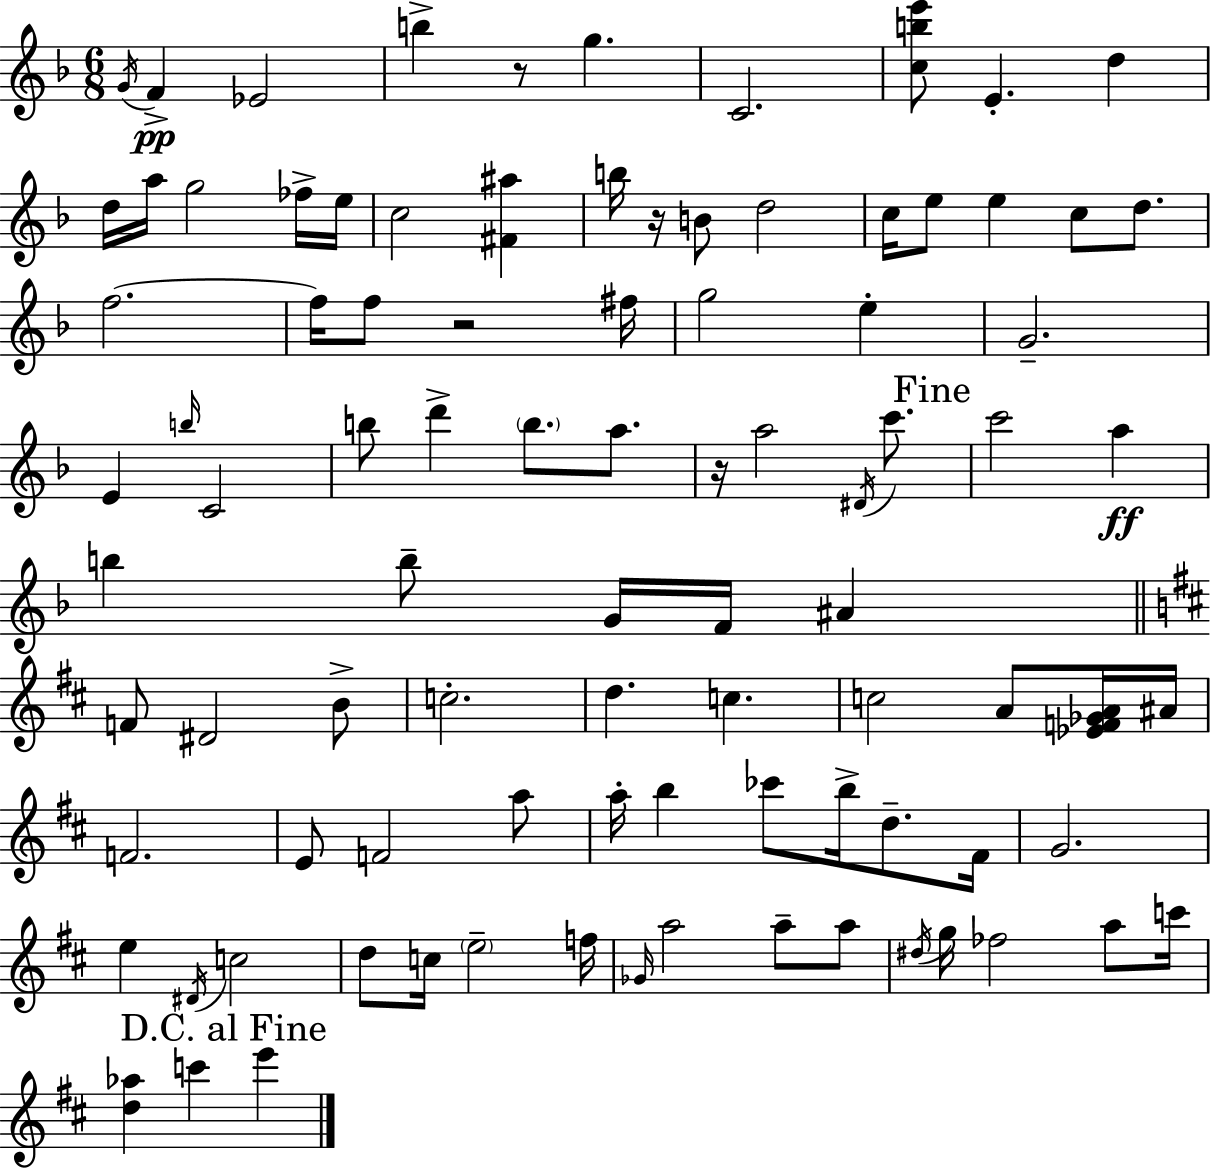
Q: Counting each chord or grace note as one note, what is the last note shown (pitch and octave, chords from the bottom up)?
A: E6